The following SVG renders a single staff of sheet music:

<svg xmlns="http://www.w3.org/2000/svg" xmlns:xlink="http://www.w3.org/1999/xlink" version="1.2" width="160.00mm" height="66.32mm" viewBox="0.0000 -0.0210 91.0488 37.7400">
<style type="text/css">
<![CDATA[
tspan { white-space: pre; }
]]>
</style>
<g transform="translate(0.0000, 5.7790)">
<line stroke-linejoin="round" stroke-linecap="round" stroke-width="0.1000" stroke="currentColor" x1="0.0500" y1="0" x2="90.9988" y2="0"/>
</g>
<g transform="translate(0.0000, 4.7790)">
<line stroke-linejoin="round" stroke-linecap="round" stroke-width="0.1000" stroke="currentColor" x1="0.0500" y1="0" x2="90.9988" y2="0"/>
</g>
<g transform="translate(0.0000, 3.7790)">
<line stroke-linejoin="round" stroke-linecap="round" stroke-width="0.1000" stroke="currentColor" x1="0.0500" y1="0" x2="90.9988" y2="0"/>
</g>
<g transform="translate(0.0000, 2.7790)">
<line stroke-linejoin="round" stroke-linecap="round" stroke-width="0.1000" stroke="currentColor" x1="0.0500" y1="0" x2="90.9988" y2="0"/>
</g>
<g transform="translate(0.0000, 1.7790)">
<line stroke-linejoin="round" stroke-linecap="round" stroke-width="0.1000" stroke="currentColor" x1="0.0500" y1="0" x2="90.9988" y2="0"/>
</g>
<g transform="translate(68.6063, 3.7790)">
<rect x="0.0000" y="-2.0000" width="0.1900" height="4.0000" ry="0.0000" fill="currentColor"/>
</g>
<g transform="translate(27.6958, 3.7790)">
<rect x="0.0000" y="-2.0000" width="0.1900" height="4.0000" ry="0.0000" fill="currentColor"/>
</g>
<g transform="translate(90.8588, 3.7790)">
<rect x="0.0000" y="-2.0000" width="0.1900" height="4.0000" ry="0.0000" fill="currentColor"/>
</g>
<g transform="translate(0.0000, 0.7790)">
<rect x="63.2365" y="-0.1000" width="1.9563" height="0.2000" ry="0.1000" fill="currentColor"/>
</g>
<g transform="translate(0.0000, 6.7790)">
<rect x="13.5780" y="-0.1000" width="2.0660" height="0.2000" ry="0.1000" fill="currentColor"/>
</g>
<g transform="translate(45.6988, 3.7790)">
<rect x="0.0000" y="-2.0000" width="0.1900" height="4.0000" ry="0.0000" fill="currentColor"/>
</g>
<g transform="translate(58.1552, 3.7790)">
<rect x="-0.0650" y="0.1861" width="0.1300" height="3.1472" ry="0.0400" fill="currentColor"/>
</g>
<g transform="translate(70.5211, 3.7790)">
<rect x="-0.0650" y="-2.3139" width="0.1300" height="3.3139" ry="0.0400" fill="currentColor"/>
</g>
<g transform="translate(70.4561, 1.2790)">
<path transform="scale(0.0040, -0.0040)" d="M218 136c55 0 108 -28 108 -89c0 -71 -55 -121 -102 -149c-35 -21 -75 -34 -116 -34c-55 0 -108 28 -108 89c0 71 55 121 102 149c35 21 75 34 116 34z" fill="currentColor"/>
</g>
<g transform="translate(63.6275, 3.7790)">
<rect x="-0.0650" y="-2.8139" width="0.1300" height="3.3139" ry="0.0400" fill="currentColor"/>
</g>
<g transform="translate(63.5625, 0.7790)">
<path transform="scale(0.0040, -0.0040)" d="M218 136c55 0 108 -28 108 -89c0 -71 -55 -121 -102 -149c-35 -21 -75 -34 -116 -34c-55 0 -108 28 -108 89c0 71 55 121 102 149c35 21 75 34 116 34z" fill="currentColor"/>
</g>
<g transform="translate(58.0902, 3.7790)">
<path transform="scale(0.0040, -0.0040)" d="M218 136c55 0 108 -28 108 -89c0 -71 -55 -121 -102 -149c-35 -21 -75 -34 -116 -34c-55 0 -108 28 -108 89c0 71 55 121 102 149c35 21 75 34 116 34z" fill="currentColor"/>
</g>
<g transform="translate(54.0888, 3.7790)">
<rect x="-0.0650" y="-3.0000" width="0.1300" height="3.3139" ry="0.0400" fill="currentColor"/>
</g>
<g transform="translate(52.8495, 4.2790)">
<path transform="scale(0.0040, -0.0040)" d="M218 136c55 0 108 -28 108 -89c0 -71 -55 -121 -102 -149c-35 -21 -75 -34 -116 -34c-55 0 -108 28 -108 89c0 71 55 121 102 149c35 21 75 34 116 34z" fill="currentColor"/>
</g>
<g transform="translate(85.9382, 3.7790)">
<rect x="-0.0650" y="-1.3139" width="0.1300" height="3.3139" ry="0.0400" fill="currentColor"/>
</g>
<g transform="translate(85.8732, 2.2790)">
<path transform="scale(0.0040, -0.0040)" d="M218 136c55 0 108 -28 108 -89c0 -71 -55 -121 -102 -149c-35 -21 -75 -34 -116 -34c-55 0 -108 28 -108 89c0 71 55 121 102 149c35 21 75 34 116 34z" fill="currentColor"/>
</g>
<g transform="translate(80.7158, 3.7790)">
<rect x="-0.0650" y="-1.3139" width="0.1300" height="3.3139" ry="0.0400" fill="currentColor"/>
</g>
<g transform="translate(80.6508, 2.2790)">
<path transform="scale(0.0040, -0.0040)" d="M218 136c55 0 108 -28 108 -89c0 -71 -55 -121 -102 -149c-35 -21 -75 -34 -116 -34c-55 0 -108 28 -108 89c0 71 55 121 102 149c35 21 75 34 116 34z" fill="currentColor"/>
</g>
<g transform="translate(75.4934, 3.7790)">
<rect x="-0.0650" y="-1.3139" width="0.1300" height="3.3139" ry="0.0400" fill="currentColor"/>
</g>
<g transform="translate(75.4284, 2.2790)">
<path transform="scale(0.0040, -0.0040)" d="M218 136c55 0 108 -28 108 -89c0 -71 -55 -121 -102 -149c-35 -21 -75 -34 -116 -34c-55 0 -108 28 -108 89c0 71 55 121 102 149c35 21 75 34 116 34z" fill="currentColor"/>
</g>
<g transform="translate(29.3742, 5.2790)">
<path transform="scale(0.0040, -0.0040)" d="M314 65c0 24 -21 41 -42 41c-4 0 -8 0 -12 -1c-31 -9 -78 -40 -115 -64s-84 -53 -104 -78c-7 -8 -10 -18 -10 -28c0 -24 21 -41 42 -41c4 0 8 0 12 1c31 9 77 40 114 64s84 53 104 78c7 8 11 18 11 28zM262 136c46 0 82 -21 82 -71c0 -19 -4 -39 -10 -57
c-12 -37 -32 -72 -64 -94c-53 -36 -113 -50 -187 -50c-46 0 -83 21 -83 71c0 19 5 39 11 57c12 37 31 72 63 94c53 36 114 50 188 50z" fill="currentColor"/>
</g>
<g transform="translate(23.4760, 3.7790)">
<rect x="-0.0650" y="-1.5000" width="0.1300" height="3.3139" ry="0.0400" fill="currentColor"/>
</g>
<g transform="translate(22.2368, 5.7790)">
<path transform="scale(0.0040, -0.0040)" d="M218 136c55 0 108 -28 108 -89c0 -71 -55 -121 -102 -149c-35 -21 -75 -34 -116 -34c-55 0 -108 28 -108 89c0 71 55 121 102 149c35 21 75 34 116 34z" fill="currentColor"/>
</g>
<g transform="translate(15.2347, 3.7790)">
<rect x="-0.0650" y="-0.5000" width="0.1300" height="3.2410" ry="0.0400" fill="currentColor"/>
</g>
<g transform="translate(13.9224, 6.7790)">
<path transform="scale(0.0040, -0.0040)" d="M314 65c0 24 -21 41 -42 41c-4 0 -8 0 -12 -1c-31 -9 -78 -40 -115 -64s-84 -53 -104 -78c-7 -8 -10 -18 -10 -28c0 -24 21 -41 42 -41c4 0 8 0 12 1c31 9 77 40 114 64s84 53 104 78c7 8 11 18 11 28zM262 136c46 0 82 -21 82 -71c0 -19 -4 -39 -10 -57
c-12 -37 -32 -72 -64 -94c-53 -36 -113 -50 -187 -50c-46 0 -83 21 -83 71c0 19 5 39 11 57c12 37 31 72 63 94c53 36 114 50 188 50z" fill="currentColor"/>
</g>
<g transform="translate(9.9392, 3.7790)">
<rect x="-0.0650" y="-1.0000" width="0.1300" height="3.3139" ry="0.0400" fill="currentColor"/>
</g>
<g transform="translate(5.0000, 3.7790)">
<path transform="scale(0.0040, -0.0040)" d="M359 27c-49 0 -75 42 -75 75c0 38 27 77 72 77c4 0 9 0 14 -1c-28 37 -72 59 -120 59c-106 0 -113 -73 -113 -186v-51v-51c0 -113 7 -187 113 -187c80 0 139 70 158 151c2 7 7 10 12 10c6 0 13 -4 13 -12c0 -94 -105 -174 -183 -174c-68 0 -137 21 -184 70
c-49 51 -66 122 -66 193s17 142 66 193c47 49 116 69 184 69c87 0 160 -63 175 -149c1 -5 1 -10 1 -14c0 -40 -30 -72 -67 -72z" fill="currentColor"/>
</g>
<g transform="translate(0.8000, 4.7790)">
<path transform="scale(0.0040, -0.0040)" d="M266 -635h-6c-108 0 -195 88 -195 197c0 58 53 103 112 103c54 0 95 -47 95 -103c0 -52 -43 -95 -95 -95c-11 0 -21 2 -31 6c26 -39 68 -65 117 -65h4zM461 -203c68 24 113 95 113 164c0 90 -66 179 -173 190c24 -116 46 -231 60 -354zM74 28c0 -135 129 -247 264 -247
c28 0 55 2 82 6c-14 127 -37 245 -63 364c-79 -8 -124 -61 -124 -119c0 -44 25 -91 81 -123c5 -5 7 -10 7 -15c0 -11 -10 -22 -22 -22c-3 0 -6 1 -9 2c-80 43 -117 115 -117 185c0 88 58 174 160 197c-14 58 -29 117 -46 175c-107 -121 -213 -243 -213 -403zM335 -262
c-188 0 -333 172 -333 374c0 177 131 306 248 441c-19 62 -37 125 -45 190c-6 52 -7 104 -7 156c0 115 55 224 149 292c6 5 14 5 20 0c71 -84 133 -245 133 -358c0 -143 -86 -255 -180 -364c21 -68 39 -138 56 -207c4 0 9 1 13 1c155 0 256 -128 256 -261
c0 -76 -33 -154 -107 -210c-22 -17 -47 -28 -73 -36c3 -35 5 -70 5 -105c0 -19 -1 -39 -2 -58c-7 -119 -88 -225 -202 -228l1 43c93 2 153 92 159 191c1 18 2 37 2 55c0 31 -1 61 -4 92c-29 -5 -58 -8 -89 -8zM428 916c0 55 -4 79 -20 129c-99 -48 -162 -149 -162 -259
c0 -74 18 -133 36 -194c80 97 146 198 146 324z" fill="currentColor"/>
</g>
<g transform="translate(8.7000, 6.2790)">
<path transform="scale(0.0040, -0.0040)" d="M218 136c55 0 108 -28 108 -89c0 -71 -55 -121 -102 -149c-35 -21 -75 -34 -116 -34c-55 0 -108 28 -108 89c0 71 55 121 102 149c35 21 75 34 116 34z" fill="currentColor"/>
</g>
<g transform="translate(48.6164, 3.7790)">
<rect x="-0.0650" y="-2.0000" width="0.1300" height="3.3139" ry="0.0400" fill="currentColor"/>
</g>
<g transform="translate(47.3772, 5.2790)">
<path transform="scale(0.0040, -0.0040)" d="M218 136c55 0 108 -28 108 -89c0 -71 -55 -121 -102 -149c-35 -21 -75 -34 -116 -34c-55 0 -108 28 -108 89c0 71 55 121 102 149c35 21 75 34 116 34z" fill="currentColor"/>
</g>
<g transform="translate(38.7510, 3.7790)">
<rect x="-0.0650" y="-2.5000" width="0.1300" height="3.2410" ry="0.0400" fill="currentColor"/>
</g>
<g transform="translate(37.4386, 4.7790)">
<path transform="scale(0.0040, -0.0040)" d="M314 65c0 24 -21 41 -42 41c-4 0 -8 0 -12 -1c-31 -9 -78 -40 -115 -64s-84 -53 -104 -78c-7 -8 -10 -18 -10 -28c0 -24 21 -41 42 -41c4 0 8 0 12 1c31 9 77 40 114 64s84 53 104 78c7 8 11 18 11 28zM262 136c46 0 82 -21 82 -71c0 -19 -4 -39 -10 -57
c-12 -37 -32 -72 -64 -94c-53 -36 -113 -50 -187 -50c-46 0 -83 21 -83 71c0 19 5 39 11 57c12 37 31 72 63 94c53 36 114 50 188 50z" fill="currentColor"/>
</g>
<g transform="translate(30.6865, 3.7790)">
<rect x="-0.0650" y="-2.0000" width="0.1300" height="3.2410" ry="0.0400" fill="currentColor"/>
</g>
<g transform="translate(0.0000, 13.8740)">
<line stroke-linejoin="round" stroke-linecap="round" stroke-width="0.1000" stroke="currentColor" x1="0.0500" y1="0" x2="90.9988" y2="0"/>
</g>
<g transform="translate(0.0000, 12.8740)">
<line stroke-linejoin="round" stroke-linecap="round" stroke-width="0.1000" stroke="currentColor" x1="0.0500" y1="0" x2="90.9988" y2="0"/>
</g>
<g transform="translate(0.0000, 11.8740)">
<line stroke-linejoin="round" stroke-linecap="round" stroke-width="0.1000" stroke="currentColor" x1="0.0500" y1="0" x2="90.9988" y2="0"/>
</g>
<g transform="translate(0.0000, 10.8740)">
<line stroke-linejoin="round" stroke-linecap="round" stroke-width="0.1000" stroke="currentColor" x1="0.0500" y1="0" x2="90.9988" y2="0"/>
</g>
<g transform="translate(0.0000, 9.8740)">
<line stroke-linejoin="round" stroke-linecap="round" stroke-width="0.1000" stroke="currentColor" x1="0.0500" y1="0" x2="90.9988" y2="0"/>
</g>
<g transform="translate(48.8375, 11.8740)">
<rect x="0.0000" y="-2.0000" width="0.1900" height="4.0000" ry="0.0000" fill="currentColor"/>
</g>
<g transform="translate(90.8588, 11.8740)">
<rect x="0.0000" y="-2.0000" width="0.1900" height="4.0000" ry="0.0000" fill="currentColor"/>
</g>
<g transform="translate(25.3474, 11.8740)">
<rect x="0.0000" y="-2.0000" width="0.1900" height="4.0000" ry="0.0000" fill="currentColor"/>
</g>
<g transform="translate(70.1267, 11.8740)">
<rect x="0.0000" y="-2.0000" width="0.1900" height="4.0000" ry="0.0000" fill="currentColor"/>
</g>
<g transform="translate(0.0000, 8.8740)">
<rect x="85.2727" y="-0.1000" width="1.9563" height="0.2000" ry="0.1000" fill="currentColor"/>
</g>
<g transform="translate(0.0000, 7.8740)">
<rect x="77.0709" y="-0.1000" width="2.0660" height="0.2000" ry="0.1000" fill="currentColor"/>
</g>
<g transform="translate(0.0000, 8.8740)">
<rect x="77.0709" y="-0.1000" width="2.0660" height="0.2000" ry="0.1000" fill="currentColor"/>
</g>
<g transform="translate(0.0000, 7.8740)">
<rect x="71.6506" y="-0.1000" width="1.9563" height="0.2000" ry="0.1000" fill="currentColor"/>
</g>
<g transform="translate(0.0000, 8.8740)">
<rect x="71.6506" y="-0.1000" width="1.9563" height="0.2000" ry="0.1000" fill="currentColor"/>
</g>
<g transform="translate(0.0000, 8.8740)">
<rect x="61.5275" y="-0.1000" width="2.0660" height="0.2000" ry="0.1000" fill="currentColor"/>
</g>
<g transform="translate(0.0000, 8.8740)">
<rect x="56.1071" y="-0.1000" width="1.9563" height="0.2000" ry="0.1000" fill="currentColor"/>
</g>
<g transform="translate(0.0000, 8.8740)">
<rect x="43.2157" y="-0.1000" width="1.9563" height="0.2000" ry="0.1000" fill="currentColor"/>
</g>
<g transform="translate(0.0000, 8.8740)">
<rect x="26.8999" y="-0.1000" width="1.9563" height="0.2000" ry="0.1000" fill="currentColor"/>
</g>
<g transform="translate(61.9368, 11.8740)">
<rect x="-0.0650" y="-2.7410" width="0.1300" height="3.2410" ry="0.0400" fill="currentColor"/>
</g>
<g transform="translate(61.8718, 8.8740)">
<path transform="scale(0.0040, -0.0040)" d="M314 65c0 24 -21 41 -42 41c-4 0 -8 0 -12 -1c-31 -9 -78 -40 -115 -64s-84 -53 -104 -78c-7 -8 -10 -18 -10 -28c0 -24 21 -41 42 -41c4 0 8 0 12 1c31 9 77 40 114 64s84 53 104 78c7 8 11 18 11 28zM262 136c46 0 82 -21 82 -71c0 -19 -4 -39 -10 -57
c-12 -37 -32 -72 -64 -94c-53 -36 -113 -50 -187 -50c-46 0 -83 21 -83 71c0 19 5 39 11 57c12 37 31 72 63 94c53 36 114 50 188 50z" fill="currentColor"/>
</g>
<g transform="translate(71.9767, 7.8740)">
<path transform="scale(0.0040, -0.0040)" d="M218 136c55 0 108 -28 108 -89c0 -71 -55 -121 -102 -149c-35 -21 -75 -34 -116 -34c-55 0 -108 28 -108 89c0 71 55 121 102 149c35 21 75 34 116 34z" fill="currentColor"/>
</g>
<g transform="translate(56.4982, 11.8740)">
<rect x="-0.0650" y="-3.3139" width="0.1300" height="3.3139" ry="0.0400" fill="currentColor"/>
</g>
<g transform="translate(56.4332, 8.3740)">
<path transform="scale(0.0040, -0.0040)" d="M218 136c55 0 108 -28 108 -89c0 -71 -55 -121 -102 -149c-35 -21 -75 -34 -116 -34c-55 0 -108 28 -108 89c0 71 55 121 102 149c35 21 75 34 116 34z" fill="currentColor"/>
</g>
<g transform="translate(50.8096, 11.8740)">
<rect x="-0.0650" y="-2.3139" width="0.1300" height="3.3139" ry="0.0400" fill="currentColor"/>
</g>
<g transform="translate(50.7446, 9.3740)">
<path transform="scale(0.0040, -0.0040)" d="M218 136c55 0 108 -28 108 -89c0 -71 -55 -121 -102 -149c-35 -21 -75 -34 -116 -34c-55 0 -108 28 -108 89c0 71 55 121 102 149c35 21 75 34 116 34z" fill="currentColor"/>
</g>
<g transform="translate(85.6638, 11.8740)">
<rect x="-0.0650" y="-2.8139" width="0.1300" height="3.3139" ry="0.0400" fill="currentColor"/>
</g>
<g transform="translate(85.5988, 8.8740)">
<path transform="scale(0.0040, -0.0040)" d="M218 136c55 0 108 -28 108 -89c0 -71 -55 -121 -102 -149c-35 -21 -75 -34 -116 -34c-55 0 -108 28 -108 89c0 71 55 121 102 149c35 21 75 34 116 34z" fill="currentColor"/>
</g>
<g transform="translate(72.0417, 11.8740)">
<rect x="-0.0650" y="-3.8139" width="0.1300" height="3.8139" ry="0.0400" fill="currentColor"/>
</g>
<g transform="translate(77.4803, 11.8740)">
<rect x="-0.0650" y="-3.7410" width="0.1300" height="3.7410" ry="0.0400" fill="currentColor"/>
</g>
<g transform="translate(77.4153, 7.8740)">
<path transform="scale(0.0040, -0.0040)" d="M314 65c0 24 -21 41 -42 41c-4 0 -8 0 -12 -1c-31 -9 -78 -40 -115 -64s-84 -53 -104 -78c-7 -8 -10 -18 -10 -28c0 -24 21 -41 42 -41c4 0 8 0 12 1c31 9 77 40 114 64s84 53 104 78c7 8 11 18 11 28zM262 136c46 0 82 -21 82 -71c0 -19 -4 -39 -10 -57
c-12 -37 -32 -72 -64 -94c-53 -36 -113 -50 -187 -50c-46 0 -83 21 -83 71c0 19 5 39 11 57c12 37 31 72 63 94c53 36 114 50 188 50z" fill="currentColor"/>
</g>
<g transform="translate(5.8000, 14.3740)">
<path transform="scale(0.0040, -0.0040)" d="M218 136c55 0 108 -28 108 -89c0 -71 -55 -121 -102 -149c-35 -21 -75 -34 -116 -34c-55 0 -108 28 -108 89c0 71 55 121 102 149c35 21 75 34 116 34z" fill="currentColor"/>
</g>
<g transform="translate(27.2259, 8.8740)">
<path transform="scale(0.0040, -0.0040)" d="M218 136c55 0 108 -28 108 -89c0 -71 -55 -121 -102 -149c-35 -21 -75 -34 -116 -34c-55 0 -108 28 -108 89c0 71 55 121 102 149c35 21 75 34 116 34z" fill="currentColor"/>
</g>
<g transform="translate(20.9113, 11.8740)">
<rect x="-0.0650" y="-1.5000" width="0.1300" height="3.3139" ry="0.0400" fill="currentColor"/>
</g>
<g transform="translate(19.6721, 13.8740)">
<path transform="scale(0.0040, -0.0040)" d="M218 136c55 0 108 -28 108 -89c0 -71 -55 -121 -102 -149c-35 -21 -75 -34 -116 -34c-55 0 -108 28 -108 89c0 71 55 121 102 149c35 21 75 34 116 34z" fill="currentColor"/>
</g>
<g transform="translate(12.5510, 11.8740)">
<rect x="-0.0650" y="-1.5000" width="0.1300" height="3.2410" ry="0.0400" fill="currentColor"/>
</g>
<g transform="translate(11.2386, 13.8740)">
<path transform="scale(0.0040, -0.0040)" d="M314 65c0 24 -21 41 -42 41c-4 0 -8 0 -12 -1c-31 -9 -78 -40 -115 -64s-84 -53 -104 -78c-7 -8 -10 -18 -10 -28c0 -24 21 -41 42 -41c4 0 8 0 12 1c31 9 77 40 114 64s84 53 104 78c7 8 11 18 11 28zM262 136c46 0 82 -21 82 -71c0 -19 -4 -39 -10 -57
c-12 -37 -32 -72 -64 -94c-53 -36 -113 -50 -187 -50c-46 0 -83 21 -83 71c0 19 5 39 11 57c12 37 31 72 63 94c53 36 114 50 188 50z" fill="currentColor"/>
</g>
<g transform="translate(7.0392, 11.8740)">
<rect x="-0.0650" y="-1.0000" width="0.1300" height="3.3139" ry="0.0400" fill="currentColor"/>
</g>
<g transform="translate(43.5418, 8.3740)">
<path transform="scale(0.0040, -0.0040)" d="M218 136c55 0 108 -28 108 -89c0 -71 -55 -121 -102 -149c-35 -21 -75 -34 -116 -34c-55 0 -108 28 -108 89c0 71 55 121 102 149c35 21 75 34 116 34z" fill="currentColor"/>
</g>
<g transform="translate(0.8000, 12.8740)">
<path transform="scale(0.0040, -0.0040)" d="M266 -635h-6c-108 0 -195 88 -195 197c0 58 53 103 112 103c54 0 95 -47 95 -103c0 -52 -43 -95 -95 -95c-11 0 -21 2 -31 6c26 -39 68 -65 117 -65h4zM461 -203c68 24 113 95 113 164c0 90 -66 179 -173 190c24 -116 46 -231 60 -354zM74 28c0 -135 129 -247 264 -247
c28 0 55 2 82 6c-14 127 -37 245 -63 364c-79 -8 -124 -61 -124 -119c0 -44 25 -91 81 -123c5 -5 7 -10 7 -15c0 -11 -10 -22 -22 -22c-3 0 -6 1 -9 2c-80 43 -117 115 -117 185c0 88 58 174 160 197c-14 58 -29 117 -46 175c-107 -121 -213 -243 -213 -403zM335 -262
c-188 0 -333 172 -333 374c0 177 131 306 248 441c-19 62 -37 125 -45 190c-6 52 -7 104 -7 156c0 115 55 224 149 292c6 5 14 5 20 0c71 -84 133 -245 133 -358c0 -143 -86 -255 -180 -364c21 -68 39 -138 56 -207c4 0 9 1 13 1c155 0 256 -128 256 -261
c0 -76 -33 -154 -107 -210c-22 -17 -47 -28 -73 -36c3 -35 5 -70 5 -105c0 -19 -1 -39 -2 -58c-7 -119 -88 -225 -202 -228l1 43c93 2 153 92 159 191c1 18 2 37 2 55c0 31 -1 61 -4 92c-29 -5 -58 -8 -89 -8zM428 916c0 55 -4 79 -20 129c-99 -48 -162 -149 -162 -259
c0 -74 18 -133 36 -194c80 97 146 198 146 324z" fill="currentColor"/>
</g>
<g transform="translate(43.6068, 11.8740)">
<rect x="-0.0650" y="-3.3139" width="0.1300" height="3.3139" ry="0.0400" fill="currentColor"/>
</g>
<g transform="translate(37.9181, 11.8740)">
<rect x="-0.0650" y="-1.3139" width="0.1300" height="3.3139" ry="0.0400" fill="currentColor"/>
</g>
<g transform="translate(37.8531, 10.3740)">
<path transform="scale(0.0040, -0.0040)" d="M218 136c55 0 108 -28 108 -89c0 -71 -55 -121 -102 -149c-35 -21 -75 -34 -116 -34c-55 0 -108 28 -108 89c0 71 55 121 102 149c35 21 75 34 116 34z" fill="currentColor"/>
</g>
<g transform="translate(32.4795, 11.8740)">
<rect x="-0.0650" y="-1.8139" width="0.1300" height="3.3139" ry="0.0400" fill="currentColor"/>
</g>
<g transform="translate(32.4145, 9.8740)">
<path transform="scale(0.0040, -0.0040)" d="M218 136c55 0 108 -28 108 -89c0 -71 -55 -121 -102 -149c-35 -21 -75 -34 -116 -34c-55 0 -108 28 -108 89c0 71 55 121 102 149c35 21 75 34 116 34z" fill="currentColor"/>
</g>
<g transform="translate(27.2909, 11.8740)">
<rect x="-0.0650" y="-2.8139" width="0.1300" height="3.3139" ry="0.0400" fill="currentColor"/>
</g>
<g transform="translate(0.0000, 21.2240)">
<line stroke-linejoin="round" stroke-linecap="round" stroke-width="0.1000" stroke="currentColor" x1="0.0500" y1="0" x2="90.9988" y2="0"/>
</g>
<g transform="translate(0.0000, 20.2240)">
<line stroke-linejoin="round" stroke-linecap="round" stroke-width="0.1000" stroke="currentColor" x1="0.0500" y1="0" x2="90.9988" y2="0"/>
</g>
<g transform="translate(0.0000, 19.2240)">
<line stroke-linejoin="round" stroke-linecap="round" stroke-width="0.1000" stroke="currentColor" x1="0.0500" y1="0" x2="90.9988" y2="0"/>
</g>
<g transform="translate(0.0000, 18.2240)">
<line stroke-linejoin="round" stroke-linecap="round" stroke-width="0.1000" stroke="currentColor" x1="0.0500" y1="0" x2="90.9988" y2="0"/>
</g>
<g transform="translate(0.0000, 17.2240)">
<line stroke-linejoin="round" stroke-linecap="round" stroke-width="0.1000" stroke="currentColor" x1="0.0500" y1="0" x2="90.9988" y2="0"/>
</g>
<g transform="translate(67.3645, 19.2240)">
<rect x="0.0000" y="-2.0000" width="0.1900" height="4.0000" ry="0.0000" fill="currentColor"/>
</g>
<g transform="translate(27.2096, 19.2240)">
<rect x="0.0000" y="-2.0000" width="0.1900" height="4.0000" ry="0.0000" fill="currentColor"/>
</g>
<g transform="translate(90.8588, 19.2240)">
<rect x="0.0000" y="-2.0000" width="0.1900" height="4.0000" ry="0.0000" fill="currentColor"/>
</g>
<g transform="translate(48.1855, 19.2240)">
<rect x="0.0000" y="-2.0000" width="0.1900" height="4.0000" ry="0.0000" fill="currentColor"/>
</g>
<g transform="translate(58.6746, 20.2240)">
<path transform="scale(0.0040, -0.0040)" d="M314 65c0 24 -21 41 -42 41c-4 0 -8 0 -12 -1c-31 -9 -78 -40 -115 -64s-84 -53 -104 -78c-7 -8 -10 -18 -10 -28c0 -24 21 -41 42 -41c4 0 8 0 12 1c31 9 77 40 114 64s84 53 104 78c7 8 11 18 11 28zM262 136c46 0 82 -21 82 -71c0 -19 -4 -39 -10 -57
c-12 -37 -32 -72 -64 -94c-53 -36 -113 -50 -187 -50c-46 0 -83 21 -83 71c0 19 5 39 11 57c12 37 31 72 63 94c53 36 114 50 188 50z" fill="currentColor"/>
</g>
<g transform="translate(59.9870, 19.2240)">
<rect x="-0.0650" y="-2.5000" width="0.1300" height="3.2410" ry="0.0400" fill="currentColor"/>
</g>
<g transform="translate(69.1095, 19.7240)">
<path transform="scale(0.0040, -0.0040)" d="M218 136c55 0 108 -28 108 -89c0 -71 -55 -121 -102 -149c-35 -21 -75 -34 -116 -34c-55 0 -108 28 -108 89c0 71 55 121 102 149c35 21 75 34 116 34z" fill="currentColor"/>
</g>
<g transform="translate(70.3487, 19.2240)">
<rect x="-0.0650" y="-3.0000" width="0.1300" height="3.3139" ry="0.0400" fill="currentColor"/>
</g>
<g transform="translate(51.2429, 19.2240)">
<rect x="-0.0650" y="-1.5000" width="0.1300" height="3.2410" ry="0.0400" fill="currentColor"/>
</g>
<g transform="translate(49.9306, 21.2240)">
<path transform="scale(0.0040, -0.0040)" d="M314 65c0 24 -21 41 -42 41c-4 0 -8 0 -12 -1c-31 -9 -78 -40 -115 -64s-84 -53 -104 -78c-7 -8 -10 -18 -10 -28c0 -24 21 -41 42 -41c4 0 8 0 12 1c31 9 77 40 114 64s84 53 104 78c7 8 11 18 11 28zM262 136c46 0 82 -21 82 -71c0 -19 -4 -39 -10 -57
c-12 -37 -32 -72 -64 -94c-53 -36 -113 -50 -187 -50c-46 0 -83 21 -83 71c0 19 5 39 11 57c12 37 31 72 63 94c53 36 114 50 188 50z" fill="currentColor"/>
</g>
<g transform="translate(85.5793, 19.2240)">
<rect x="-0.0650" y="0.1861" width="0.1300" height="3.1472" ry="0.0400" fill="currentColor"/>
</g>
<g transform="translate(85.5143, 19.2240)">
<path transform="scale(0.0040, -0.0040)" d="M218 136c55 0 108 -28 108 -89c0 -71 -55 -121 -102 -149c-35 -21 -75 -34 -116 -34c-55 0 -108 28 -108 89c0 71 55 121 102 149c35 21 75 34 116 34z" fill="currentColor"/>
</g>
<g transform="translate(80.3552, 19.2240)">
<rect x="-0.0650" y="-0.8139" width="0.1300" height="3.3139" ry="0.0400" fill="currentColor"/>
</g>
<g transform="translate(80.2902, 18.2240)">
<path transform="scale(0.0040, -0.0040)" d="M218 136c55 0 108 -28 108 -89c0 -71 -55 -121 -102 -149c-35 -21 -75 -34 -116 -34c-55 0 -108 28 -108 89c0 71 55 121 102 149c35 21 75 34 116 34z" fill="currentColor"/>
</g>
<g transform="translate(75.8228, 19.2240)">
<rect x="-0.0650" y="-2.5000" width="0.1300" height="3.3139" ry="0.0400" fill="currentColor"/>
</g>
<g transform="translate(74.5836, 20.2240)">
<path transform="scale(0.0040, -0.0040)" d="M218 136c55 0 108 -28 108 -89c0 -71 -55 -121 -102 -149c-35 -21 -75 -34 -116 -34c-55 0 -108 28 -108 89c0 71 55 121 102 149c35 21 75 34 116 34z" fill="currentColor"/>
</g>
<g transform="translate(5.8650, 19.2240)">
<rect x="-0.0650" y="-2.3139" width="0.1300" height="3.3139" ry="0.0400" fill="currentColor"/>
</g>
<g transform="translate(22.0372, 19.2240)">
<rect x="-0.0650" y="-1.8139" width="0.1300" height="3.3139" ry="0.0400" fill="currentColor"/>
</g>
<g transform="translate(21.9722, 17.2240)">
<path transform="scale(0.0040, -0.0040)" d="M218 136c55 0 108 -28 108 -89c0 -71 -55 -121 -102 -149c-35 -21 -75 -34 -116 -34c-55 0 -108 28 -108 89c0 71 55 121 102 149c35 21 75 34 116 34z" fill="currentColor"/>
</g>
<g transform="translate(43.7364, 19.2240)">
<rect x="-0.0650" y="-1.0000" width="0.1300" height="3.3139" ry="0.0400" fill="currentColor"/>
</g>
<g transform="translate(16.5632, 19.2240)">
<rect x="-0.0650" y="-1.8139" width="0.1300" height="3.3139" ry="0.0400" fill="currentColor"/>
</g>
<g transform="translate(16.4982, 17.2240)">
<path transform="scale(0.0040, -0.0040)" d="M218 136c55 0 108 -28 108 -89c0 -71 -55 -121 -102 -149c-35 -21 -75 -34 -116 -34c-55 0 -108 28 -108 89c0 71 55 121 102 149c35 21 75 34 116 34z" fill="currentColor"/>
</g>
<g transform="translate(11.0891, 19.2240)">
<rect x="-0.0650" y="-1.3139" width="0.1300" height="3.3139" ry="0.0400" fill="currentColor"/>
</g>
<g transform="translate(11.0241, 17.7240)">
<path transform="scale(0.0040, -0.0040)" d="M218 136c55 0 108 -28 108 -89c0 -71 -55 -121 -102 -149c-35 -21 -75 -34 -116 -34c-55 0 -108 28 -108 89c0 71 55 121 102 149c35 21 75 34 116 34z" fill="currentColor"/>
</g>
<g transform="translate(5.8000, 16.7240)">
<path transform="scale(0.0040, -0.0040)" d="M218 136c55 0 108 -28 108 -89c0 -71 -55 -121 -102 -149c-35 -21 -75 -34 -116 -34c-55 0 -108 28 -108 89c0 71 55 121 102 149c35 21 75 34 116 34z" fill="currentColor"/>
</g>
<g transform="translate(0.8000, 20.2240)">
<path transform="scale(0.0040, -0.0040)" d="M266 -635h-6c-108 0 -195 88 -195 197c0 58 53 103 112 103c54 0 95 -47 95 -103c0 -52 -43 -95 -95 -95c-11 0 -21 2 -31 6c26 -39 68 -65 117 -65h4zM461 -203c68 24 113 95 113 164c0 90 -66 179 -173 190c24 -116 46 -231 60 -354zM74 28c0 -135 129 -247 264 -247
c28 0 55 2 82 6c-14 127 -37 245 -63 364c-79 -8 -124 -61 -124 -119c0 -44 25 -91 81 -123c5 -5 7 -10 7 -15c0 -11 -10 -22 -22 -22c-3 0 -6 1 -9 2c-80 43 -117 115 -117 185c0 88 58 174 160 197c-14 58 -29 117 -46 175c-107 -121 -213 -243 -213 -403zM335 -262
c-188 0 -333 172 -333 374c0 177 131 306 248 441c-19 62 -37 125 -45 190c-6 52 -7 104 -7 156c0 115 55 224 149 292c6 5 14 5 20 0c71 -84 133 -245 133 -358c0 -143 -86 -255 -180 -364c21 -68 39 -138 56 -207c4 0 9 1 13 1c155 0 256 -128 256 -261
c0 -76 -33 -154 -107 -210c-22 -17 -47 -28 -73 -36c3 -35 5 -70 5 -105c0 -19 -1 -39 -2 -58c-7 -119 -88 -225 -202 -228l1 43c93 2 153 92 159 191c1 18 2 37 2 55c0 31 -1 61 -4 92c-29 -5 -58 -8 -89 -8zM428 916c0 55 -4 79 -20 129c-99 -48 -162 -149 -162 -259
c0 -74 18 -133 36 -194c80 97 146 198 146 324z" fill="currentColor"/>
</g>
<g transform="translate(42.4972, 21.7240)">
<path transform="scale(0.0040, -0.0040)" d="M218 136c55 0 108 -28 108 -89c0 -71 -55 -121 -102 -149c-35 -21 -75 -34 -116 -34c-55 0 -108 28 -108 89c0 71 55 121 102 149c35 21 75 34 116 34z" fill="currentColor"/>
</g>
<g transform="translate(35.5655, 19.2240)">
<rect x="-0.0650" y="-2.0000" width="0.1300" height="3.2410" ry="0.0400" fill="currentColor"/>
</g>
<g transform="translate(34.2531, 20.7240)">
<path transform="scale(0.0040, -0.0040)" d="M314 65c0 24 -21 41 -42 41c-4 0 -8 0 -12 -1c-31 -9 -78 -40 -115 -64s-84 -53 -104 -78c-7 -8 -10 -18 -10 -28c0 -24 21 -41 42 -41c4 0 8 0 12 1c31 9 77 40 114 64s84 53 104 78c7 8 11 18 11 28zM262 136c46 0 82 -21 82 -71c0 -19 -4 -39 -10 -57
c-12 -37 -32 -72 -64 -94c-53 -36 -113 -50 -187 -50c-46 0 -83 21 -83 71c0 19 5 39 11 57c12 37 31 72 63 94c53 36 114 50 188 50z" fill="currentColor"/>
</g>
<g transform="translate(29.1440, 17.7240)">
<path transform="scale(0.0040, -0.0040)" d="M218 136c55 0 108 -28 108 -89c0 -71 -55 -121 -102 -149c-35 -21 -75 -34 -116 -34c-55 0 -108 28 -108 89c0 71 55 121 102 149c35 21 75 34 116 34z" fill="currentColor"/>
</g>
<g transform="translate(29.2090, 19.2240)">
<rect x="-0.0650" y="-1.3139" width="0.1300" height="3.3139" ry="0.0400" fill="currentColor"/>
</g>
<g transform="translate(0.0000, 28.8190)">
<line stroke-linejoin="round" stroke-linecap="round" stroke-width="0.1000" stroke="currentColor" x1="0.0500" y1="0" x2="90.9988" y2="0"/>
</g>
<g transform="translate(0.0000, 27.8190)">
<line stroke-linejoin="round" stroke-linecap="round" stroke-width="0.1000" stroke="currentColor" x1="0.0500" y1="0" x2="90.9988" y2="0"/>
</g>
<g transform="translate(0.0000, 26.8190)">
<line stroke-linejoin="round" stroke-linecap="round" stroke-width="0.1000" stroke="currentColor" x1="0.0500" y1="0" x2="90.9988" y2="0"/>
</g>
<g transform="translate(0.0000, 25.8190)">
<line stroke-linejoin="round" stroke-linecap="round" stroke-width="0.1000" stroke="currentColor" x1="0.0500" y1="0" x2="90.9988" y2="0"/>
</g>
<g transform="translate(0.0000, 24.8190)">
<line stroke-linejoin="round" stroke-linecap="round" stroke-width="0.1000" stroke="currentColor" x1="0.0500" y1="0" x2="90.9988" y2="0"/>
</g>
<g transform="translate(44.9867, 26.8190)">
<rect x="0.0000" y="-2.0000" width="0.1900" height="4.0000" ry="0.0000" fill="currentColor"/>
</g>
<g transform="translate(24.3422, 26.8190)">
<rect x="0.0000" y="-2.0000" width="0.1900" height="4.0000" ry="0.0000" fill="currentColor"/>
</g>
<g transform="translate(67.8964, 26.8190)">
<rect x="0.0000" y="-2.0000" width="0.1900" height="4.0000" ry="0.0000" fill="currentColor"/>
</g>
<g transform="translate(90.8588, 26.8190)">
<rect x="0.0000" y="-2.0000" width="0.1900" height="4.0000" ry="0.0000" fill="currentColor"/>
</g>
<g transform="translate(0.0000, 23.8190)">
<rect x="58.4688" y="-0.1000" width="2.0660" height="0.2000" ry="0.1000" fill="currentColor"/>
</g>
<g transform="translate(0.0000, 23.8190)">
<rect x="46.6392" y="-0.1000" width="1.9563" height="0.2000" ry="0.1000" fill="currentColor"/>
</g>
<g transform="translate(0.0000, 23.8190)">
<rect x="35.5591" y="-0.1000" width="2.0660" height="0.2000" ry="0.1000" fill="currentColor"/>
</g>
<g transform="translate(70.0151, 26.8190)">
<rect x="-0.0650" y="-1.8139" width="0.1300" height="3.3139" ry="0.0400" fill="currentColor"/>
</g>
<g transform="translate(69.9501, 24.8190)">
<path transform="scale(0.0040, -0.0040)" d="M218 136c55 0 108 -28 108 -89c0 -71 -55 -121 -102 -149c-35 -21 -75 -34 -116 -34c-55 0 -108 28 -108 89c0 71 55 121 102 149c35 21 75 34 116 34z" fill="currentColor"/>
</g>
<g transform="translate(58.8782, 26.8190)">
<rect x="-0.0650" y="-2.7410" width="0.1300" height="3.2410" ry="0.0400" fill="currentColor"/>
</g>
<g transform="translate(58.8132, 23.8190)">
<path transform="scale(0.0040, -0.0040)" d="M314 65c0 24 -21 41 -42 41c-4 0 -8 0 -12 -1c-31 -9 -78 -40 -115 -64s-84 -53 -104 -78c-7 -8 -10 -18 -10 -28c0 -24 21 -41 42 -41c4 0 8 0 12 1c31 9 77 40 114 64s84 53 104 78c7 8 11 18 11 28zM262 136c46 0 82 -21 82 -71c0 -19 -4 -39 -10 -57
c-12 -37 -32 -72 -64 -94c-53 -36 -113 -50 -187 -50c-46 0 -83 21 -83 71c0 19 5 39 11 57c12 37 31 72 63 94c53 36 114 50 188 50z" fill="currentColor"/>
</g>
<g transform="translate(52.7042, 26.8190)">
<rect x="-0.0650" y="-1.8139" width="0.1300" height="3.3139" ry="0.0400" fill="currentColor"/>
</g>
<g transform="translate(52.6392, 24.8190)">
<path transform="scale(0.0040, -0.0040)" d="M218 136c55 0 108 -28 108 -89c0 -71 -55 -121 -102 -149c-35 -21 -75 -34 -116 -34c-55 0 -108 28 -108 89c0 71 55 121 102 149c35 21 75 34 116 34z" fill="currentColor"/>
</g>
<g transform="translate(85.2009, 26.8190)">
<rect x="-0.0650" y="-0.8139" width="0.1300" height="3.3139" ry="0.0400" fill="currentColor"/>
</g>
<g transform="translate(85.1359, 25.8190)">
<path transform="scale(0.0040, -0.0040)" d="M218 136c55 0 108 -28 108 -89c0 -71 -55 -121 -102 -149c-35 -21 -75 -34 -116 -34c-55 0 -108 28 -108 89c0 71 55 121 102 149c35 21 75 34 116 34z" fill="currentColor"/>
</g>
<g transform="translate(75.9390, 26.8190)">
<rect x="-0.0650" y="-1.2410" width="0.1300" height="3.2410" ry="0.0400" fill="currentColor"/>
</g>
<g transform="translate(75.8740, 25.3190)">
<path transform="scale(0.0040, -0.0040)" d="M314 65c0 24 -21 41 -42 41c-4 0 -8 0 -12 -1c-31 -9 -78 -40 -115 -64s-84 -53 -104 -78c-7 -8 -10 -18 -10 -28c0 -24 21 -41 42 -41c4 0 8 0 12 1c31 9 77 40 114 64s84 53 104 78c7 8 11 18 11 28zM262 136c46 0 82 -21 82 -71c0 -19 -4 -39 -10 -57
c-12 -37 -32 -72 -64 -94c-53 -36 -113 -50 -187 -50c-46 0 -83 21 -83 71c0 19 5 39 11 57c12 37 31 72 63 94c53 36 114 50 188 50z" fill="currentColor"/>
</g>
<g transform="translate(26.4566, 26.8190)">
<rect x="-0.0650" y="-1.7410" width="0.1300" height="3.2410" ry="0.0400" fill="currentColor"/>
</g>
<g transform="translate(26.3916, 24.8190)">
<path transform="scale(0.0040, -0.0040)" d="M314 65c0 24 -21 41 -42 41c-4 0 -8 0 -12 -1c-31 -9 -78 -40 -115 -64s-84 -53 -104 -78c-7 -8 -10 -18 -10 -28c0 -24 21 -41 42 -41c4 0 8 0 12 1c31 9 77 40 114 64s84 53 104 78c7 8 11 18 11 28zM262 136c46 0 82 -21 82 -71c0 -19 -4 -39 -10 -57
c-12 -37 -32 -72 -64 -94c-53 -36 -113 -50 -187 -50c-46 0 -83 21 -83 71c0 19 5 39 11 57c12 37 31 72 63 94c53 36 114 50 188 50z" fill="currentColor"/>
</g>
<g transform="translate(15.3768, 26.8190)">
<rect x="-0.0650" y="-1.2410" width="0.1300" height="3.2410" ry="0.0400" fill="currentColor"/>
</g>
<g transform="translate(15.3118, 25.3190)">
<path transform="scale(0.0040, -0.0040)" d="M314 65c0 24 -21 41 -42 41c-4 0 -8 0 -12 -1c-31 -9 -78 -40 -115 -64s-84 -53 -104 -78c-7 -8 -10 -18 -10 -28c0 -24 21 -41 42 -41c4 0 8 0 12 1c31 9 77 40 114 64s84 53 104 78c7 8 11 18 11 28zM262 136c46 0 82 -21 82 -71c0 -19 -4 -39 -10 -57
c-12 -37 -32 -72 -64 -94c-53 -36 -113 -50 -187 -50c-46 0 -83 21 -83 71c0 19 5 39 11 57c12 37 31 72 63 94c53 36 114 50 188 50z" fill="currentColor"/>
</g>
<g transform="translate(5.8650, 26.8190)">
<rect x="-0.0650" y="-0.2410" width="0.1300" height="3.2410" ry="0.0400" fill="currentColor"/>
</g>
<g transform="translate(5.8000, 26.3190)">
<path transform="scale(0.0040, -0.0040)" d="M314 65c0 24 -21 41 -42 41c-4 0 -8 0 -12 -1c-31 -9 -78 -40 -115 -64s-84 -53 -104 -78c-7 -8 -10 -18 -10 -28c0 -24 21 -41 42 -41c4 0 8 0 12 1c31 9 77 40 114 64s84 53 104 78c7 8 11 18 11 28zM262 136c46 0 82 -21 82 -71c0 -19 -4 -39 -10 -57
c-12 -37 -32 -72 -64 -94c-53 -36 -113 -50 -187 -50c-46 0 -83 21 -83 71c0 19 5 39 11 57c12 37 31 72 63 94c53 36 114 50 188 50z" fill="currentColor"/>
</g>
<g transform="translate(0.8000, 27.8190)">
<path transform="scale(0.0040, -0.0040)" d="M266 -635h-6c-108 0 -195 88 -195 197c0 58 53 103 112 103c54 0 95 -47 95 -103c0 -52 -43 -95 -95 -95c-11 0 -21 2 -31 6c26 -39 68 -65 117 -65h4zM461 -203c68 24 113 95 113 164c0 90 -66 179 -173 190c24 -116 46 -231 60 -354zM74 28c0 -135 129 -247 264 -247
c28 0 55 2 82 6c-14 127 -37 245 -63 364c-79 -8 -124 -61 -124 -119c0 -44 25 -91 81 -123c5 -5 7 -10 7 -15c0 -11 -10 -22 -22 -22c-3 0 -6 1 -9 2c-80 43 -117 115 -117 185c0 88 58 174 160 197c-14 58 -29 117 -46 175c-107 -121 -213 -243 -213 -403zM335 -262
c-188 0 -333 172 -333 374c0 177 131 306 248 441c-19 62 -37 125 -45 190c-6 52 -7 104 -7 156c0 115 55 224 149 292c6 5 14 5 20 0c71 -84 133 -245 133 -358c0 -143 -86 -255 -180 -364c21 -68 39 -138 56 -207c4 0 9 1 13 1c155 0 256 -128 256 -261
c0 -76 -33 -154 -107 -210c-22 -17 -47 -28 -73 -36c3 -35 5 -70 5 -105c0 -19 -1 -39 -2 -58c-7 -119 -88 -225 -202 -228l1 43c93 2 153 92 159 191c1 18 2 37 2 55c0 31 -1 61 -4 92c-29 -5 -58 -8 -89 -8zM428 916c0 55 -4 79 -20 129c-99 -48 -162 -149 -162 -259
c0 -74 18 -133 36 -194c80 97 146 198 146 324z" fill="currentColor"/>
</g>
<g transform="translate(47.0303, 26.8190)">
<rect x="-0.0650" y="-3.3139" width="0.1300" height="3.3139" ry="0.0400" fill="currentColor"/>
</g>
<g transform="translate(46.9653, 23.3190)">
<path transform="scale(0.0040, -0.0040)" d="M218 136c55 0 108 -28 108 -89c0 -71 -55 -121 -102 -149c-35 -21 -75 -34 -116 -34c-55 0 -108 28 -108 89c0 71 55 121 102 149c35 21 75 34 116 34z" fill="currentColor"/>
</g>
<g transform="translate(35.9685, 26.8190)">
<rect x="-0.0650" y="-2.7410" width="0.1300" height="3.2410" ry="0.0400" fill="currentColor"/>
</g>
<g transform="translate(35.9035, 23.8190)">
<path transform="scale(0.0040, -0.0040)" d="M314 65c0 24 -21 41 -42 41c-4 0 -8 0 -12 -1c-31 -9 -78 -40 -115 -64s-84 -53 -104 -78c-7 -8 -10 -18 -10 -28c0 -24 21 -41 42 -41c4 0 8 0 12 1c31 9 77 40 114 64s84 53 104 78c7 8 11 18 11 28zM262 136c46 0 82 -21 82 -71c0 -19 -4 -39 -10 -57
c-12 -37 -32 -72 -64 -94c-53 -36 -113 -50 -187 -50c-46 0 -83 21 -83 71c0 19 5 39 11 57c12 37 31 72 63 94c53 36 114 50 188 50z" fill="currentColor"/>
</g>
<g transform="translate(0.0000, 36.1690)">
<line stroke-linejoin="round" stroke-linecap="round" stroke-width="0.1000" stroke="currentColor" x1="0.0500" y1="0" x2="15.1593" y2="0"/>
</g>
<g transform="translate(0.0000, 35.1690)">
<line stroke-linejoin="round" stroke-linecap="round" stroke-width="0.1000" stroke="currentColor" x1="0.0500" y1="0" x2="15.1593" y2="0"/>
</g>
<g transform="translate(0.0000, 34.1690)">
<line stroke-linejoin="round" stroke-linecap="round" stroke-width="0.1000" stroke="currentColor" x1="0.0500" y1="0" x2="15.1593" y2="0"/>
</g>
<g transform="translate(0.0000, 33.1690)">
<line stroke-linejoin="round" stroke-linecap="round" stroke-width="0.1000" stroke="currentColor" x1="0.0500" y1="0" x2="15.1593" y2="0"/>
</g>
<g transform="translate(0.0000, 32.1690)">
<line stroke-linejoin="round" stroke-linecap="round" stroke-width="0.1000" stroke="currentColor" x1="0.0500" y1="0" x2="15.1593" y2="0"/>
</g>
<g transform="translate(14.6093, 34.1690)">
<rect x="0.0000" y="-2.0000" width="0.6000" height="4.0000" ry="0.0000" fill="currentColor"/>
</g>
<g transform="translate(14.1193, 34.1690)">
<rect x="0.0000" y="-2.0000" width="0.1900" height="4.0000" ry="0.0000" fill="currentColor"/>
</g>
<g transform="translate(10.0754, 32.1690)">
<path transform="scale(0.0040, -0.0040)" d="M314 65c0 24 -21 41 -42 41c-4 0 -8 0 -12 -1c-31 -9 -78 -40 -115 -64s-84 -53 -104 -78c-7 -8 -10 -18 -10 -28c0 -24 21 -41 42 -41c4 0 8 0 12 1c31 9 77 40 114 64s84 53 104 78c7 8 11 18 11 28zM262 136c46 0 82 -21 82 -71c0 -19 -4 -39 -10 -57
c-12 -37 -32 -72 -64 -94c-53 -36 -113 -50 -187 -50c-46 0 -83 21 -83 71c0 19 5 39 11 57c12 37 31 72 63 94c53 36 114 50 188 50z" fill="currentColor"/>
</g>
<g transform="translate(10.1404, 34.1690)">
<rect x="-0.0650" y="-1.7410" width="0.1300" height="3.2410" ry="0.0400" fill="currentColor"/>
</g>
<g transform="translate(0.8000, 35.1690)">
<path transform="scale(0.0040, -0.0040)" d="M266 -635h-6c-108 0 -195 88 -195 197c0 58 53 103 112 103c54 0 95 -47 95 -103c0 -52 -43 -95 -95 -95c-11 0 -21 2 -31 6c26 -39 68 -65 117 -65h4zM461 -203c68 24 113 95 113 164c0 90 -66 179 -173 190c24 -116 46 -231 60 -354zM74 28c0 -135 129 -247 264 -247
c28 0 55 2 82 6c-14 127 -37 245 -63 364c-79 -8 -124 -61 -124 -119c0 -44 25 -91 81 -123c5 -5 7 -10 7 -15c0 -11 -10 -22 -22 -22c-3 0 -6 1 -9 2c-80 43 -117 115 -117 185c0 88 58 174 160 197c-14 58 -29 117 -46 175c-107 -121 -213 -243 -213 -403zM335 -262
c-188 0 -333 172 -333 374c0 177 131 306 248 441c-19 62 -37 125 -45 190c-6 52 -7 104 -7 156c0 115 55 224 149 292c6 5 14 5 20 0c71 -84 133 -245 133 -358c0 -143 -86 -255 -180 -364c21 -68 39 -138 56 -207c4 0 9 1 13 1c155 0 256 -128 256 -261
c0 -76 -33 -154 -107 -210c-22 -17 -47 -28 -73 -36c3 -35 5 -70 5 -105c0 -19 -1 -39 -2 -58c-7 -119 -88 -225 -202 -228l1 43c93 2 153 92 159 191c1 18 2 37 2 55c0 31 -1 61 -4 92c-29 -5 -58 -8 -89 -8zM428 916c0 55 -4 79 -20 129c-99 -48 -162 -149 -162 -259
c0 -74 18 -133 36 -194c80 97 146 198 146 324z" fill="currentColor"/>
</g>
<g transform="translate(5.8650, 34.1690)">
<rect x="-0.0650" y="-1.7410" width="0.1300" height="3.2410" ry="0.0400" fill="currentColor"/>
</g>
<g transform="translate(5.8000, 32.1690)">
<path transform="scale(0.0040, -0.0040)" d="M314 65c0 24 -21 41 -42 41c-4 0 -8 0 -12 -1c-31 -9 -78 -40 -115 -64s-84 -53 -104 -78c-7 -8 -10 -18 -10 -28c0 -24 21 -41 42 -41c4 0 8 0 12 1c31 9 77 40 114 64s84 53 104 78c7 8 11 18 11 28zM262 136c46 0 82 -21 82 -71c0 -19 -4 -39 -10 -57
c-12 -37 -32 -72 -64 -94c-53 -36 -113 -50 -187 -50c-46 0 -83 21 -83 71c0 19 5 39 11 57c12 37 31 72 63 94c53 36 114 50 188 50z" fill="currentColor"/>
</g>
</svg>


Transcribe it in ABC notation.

X:1
T:
M:C
L:1/8
K:C
D2 C4 E2 | F4 G4 | F2 A2 B2 a2 | g2 e2 e2 e2 |
D2 E4 E2 | a2 f2 e2 b2 | g2 b2 a4 | c'2 c'4 a2 |
g2 e2 f2 f2 | e2 F4 D2 | E4 G4 | A2 G2 d2 B2 |
c4 e4 | f4 a4 | b2 f2 a4 | f2 e4 d2 |
f4 f4 |]